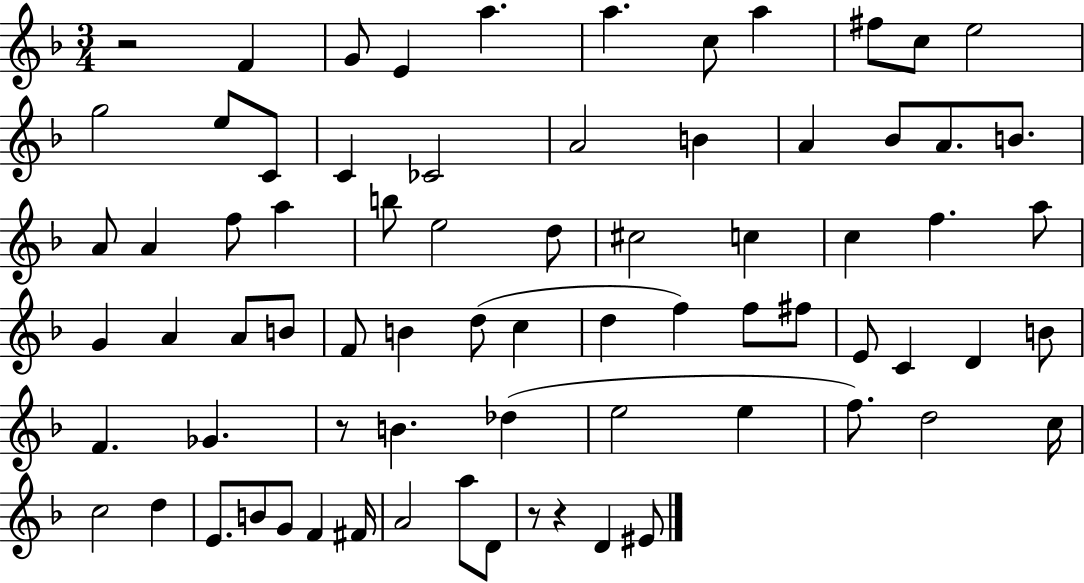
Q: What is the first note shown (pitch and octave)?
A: F4